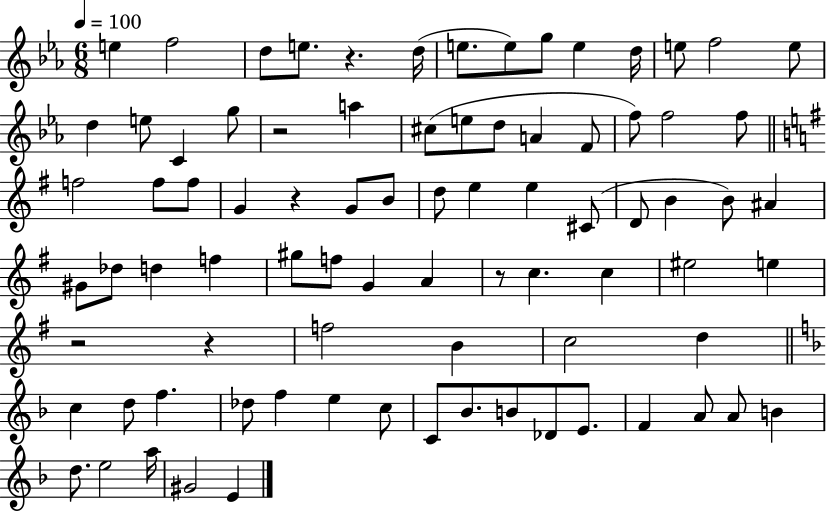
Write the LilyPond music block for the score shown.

{
  \clef treble
  \numericTimeSignature
  \time 6/8
  \key ees \major
  \tempo 4 = 100
  e''4 f''2 | d''8 e''8. r4. d''16( | e''8. e''8) g''8 e''4 d''16 | e''8 f''2 e''8 | \break d''4 e''8 c'4 g''8 | r2 a''4 | cis''8( e''8 d''8 a'4 f'8 | f''8) f''2 f''8 | \break \bar "||" \break \key g \major f''2 f''8 f''8 | g'4 r4 g'8 b'8 | d''8 e''4 e''4 cis'8( | d'8 b'4 b'8) ais'4 | \break gis'8 des''8 d''4 f''4 | gis''8 f''8 g'4 a'4 | r8 c''4. c''4 | eis''2 e''4 | \break r2 r4 | f''2 b'4 | c''2 d''4 | \bar "||" \break \key d \minor c''4 d''8 f''4. | des''8 f''4 e''4 c''8 | c'8 bes'8. b'8 des'8 e'8. | f'4 a'8 a'8 b'4 | \break d''8. e''2 a''16 | gis'2 e'4 | \bar "|."
}